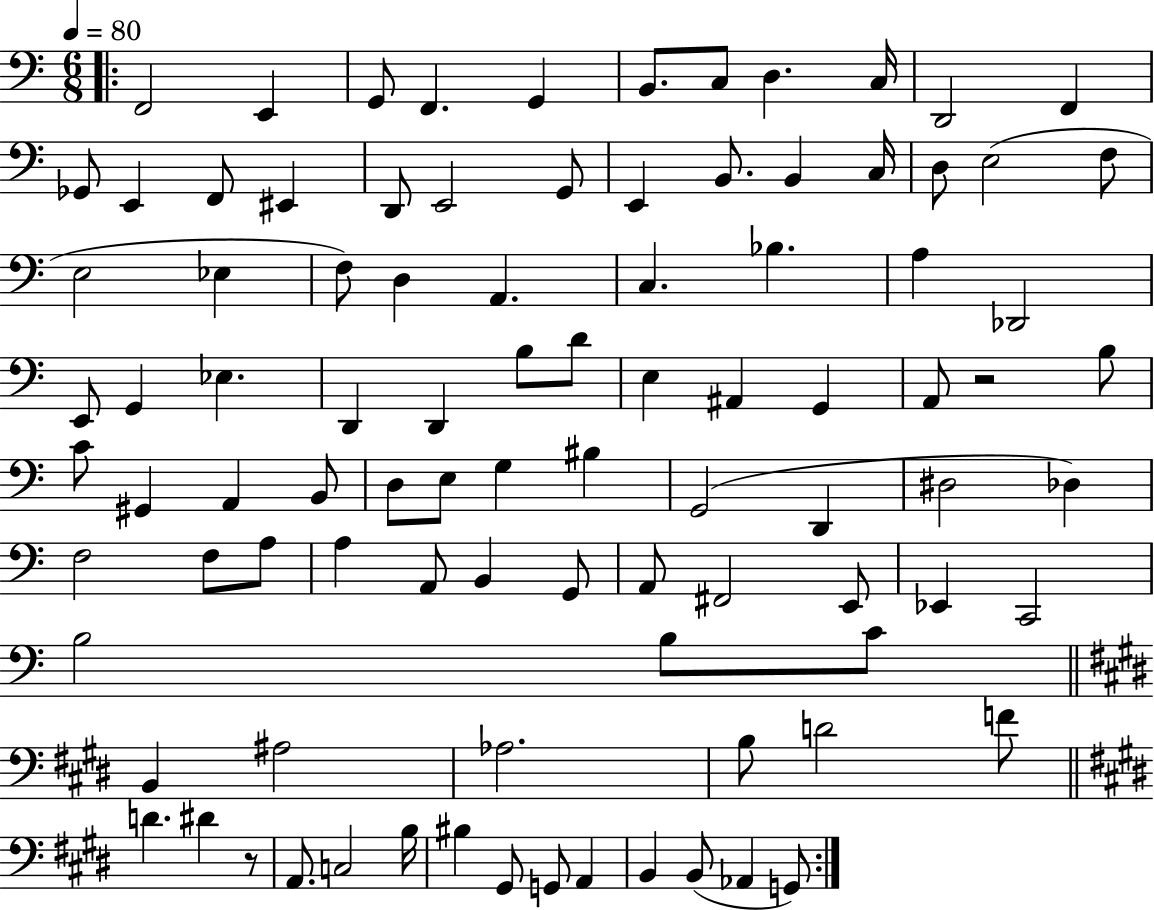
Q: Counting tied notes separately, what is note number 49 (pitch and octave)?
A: A2